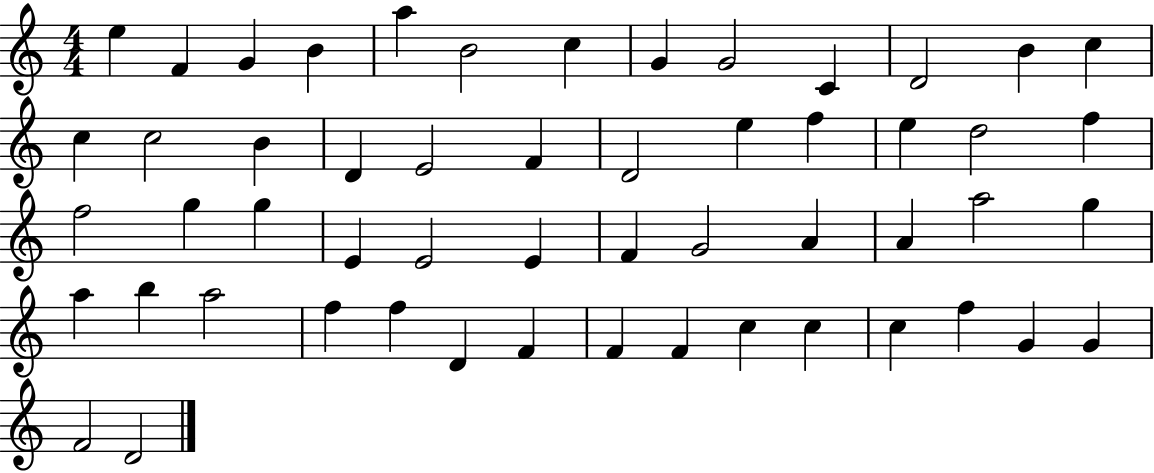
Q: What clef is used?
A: treble